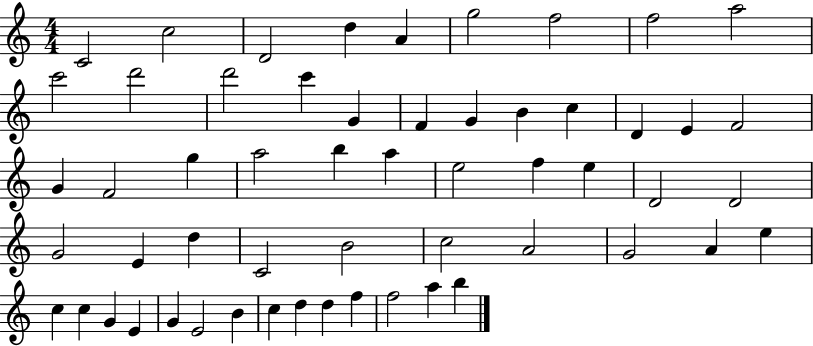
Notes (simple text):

C4/h C5/h D4/h D5/q A4/q G5/h F5/h F5/h A5/h C6/h D6/h D6/h C6/q G4/q F4/q G4/q B4/q C5/q D4/q E4/q F4/h G4/q F4/h G5/q A5/h B5/q A5/q E5/h F5/q E5/q D4/h D4/h G4/h E4/q D5/q C4/h B4/h C5/h A4/h G4/h A4/q E5/q C5/q C5/q G4/q E4/q G4/q E4/h B4/q C5/q D5/q D5/q F5/q F5/h A5/q B5/q